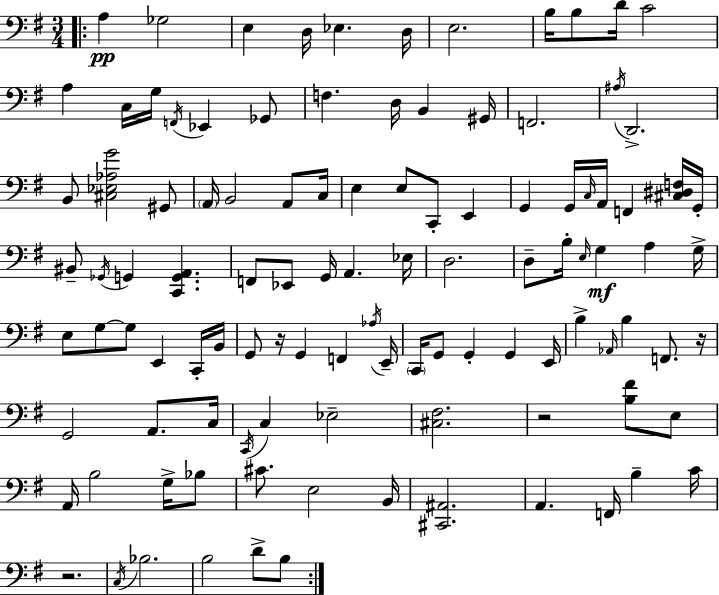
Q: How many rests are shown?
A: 4